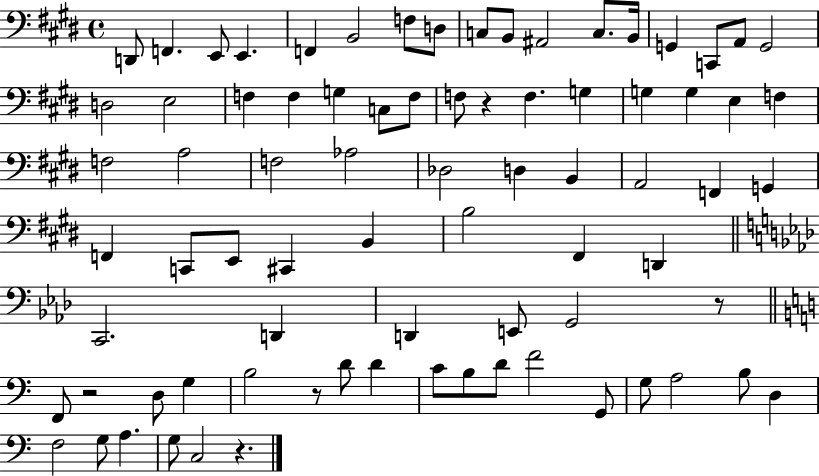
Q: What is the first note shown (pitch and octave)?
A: D2